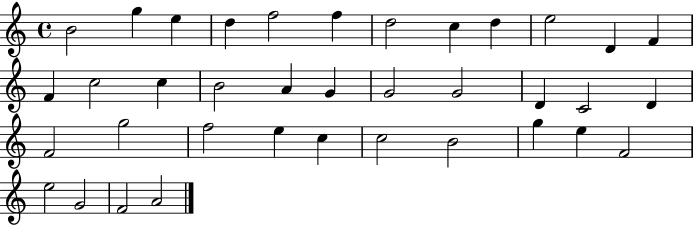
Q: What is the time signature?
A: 4/4